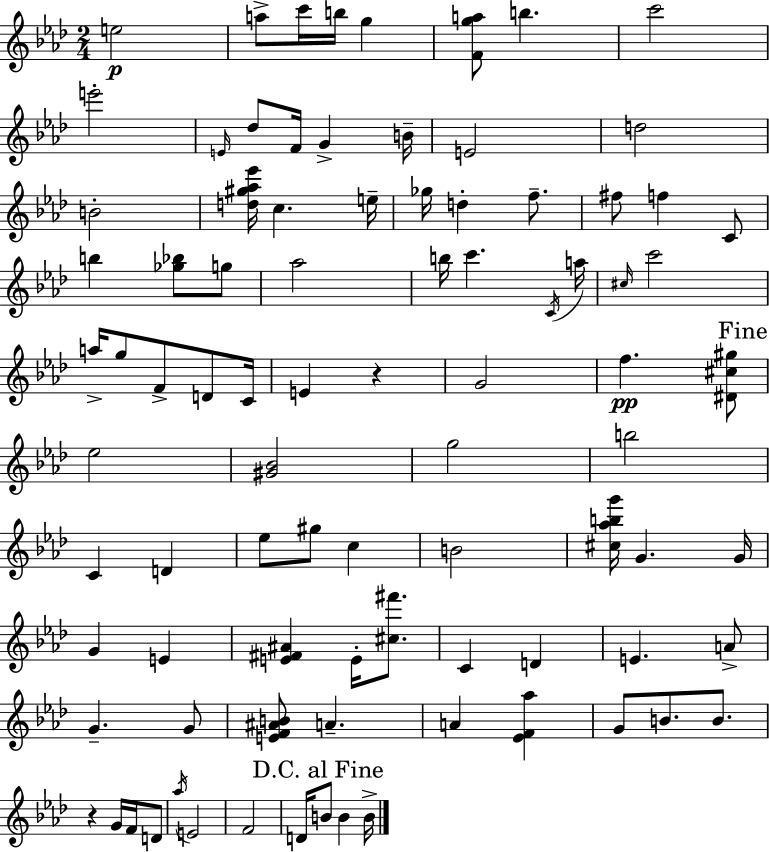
E5/h A5/e C6/s B5/s G5/q [F4,G5,A5]/e B5/q. C6/h E6/h {E4/s} Db5/e F4/s G4/q B4/s E4/h D5/h B4/h [D5,G#5,Ab5,Eb6]/s C5/q. E5/s Gb5/s D5/q F5/e. F#5/e F5/q C4/e B5/q [Gb5,Bb5]/e G5/e Ab5/h B5/s C6/q. {C4/s} A5/s {C#5/s} C6/h A5/s G5/e F4/e D4/e C4/s E4/q R/q G4/h F5/q. [D#4,C#5,G#5]/e Eb5/h [G#4,Bb4]/h G5/h B5/h C4/q D4/q Eb5/e G#5/e C5/q B4/h [C#5,Ab5,B5,G6]/s G4/q. G4/s G4/q E4/q [E4,F#4,A#4]/q E4/s [C#5,F#6]/e. C4/q D4/q E4/q. A4/e G4/q. G4/e [E4,F4,A#4,B4]/e A4/q. A4/q [Eb4,F4,Ab5]/q G4/e B4/e. B4/e. R/q G4/s F4/s D4/e {Ab5/s} E4/h F4/h D4/s B4/e B4/q B4/s